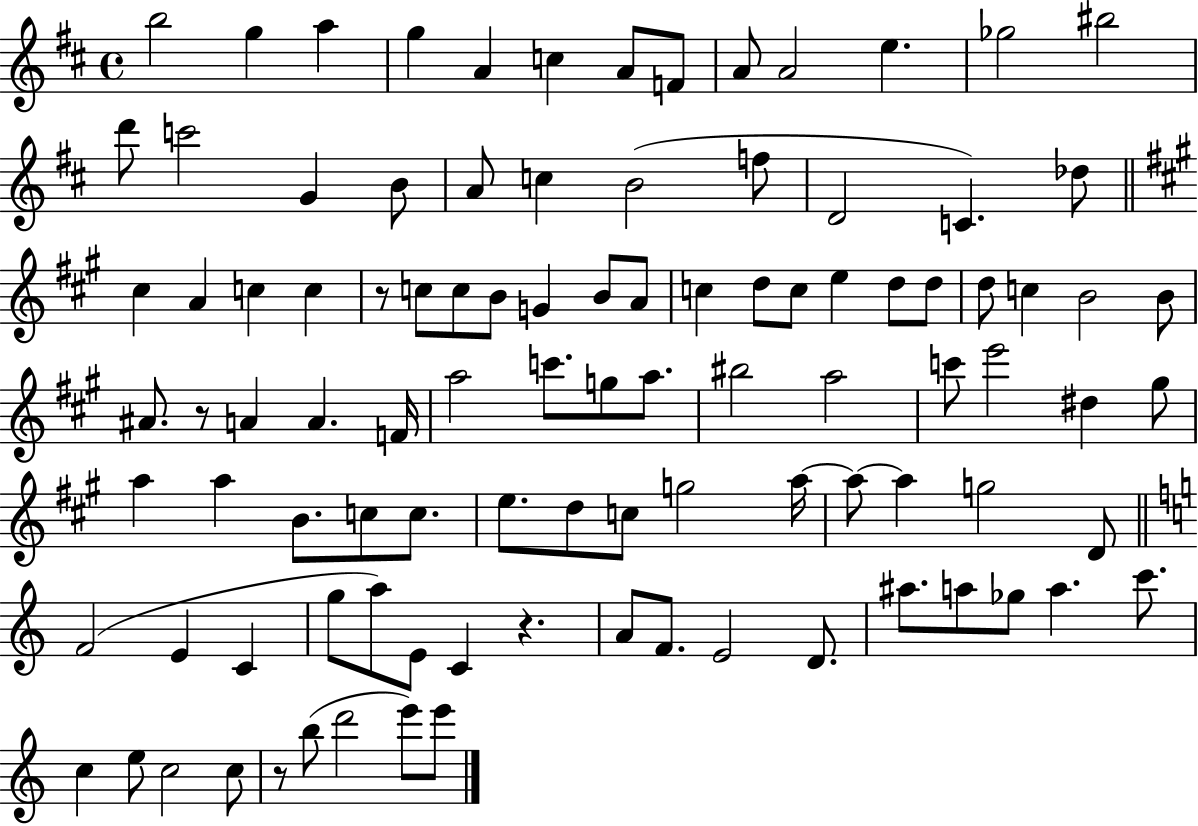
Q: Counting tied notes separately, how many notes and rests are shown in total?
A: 100